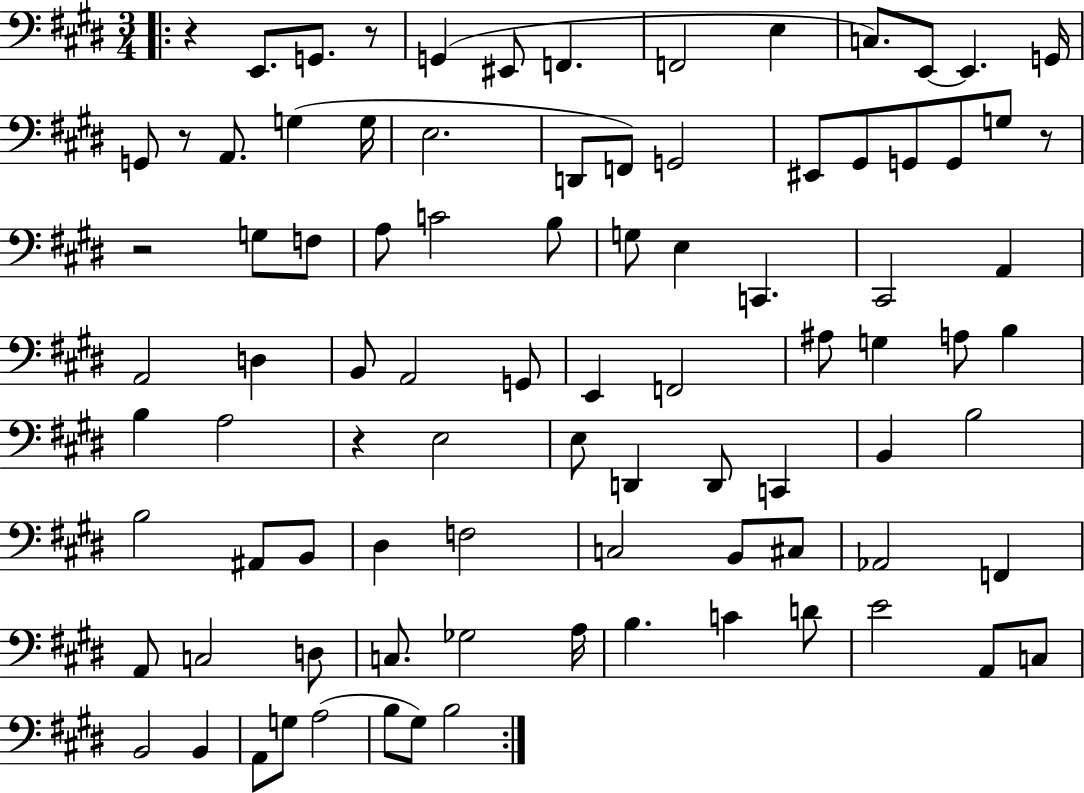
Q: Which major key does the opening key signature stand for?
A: E major